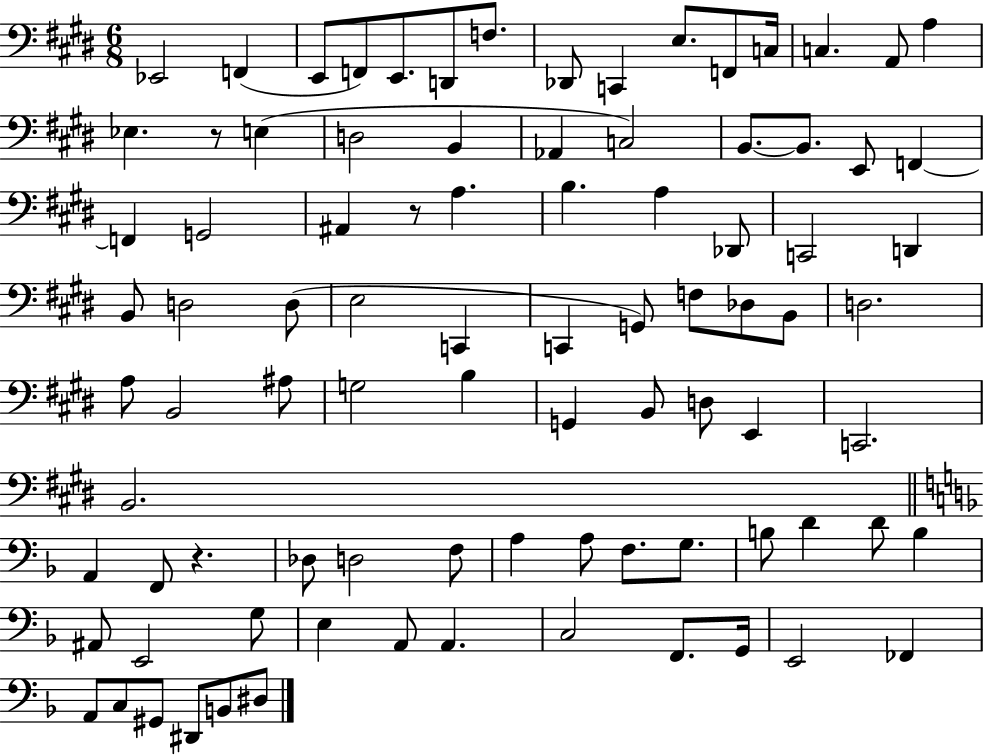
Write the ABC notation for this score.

X:1
T:
M:6/8
L:1/8
K:E clef=bass
_E,,4 (=F,,2 | E,, =F,,) E,,3/2 =D,, =F,3/2 | _D,, =C,,2 E,3/2 =F,, =C,/2 | =C,3 A,, A,2 |
_E,3 z (=E,2 | =D,4 B,,2 | _A,,2 =C,4) | B,,3/2- B,,3/2 E,, =F,,2- |
=F,,2 =G,,4 | ^A,,2 z =A,3 | B,3 A,2 _D,, | =C,,4 =D,,2 |
B,, =D,4 (=D, | E,4 =C,,2 | =C,,2 =G,,) =F, _D, B,, | =D,6 |
A, B,,4 ^A, | =G,4 B,2 | =G,,2 B,, =D, E,,2 | =C,,6 |
B,,6 ||
K:F clef=bass
A,,2 F,, z3 | _D, =D,4 F, | A,2 A, F,3/2 G,3/2 | =B, D2 D =B,2 |
^A,, E,,4 G, | E,2 A,, A,,3 | C,4 F,,3/2 G,,/2 | E,,4 _F,,2 |
A,, C, ^G,, ^D,, =B,, ^D, |]